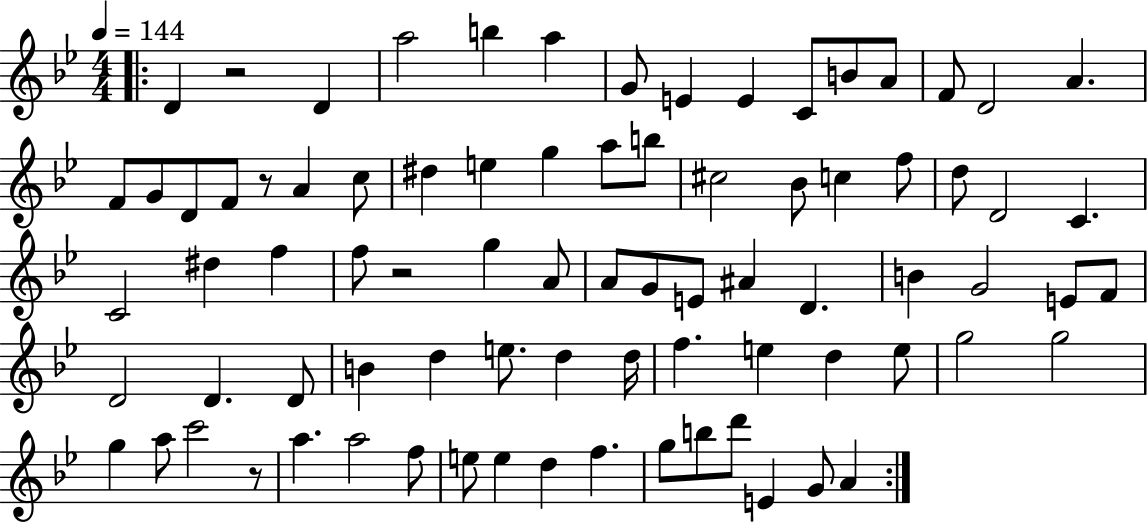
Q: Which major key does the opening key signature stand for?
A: Bb major